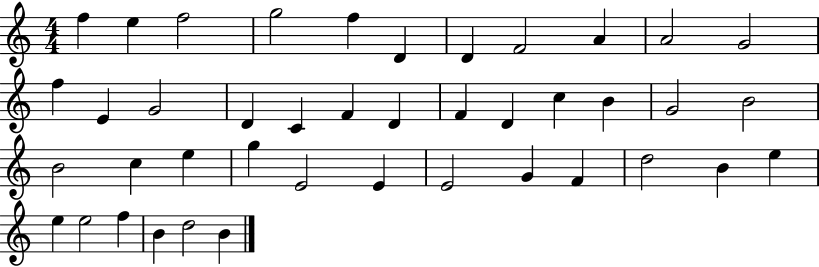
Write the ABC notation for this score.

X:1
T:
M:4/4
L:1/8
K:C
f2 e2 f4 | g4 f2 D2 | D2 F4 A2 | A4 G4 |
f2 E2 G4 | D2 C2 F2 D2 | F2 D2 c2 B2 | G4 B4 |
B4 c2 e2 | g2 E4 E2 | E4 G2 F2 | d4 B2 e2 |
e2 e4 f2 | B2 d4 B2 |]